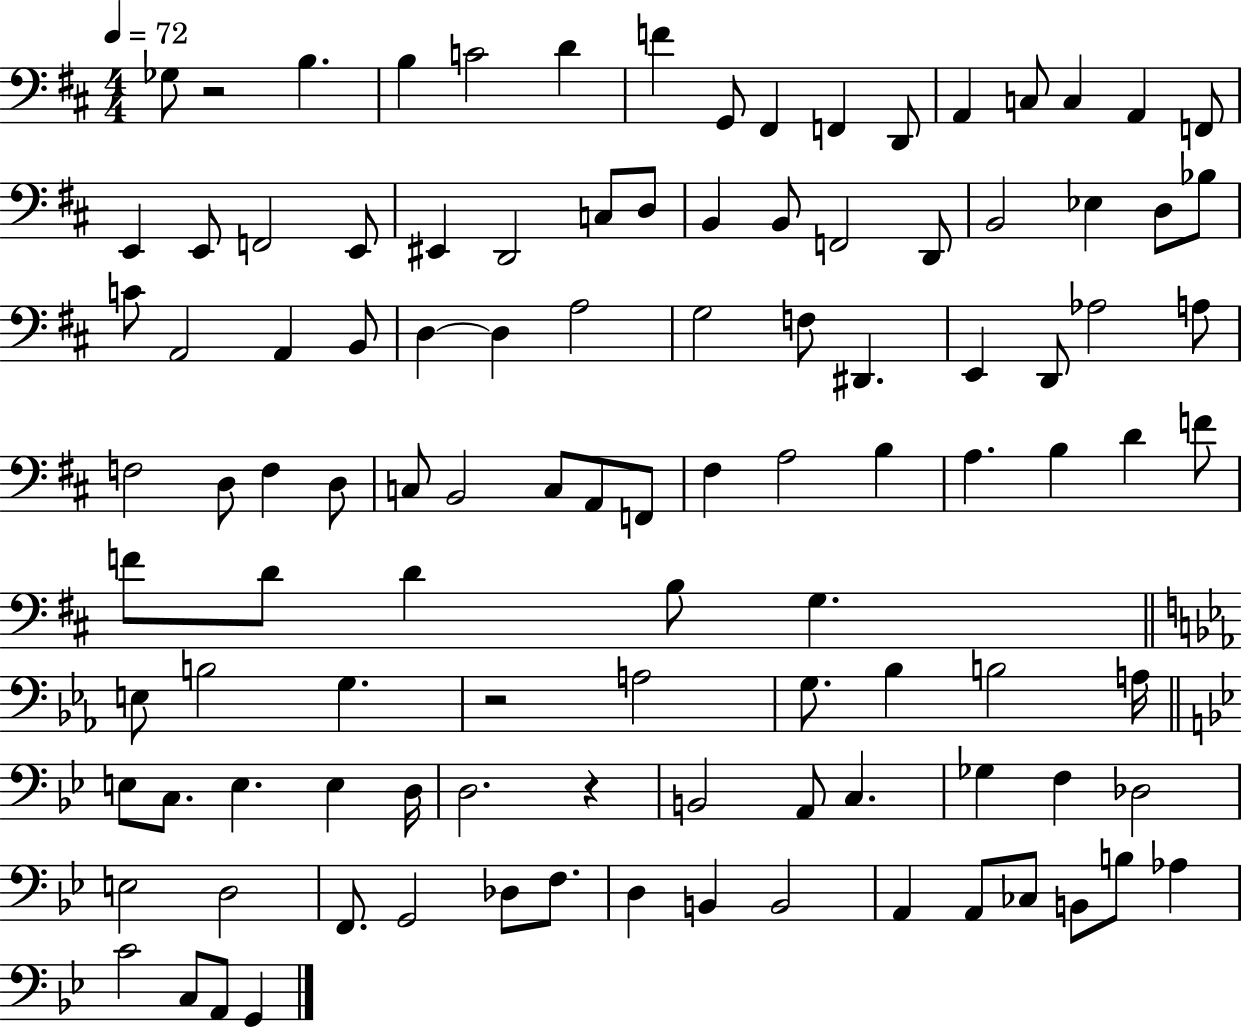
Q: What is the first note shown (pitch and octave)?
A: Gb3